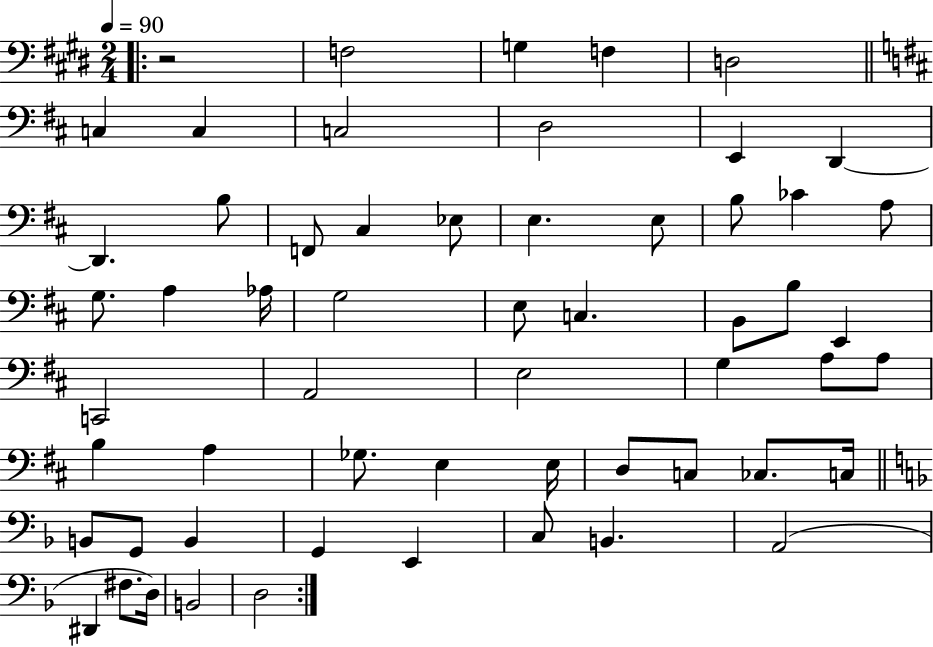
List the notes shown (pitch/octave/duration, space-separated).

R/h F3/h G3/q F3/q D3/h C3/q C3/q C3/h D3/h E2/q D2/q D2/q. B3/e F2/e C#3/q Eb3/e E3/q. E3/e B3/e Cb4/q A3/e G3/e. A3/q Ab3/s G3/h E3/e C3/q. B2/e B3/e E2/q C2/h A2/h E3/h G3/q A3/e A3/e B3/q A3/q Gb3/e. E3/q E3/s D3/e C3/e Cb3/e. C3/s B2/e G2/e B2/q G2/q E2/q C3/e B2/q. A2/h D#2/q F#3/e. D3/s B2/h D3/h